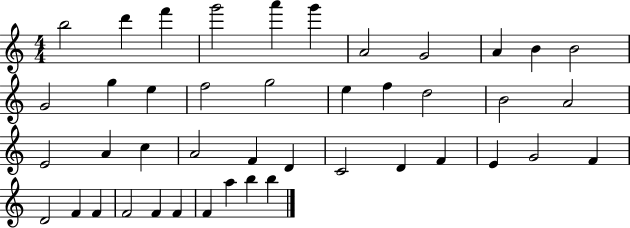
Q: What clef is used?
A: treble